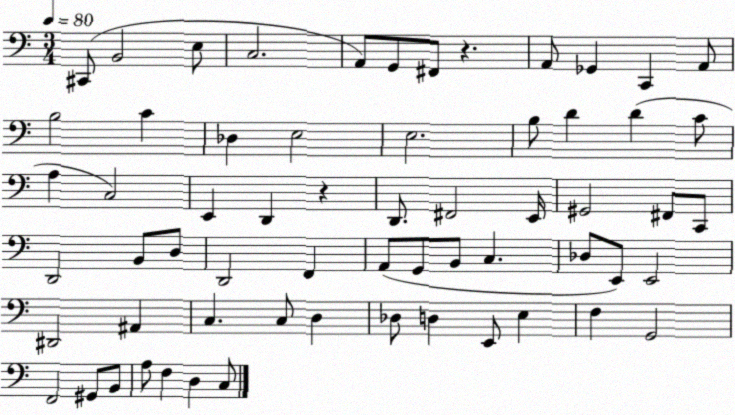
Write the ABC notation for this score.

X:1
T:
M:3/4
L:1/8
Q:1/4=80
K:C clef=bass
(^C,, B,,4 E, | C,6 | A,,) G,, ^F,, z3 | A,, _G,,2 C,,2 A,, |
B,4 C2 | _D,2 E,4 | E,6 | B, D2 (D2 C |
A,2 C,4) | E,,2 D,,2 z2 | D,,3/2 ^F,,4 E,,/2 | ^G,,4 ^F,, C,, |
D,,4 B,, D, | D,,4 F,,2 | (A,, G,, B,, C,3 | _D, E,,) E,,4 |
^D,,4 ^A,,2 | C,3 C, D,2 | _D, =D,2 E,, E,2 | F,2 G,,4 |
F,,4 ^G,, B,, | A, F,2 D,2 C, |]